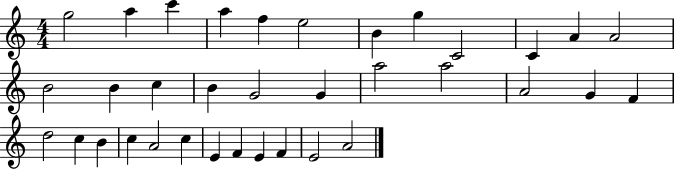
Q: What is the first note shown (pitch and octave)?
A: G5